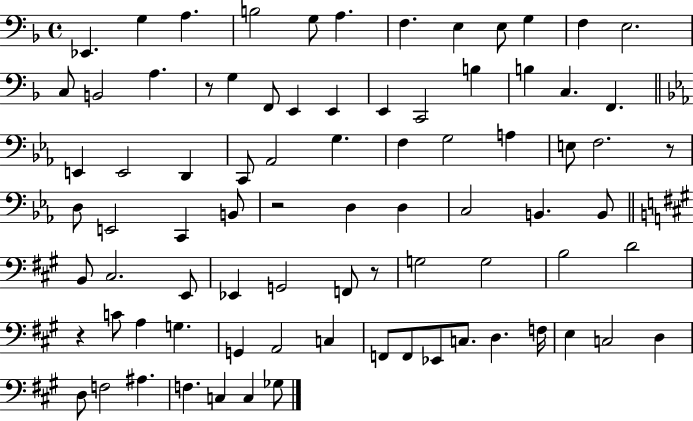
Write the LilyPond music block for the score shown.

{
  \clef bass
  \time 4/4
  \defaultTimeSignature
  \key f \major
  ees,4. g4 a4. | b2 g8 a4. | f4. e4 e8 g4 | f4 e2. | \break c8 b,2 a4. | r8 g4 f,8 e,4 e,4 | e,4 c,2 b4 | b4 c4. f,4. | \break \bar "||" \break \key ees \major e,4 e,2 d,4 | c,8 aes,2 g4. | f4 g2 a4 | e8 f2. r8 | \break d8 e,2 c,4 b,8 | r2 d4 d4 | c2 b,4. b,8 | \bar "||" \break \key a \major b,8 cis2. e,8 | ees,4 g,2 f,8 r8 | g2 g2 | b2 d'2 | \break r4 c'8 a4 g4. | g,4 a,2 c4 | f,8 f,8 ees,8 c8. d4. f16 | e4 c2 d4 | \break d8 f2 ais4. | f4. c4 c4 ges8 | \bar "|."
}